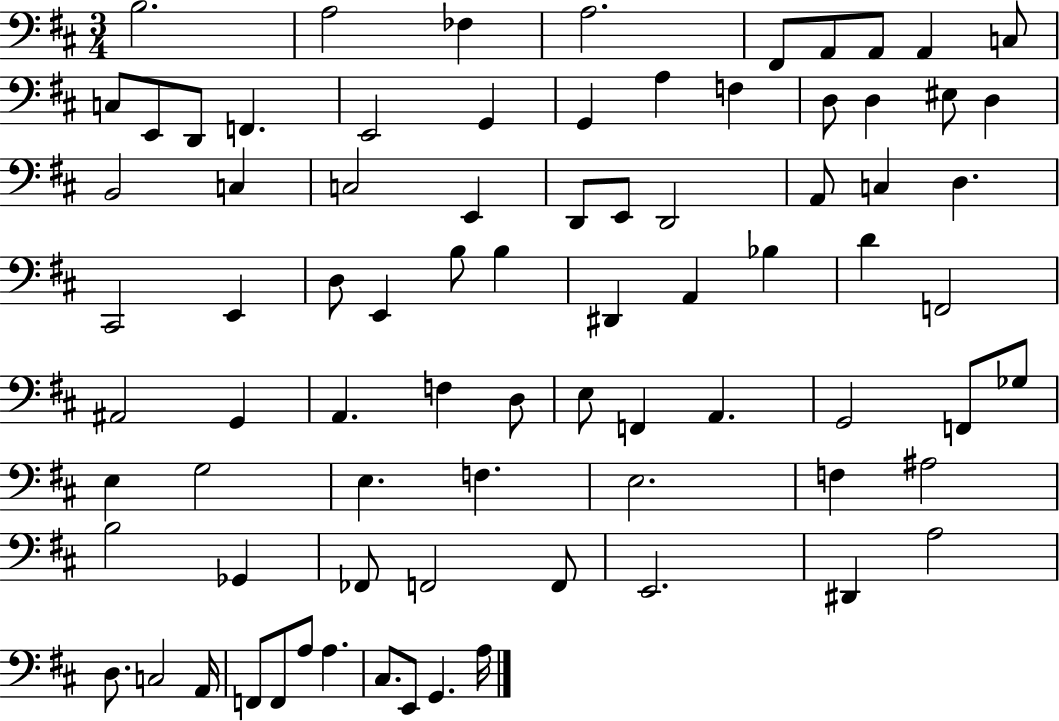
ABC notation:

X:1
T:
M:3/4
L:1/8
K:D clef=bass
B,6 | A,4 _F,2 | A,6 | F,, A,, A,, A,,2 =C, |
=C, E,, D,, =F,,3 | E,,4 G,,2 | G,,2 A,2 =F,2 | D, D,2 ^E, D,2 |
B,,4 =C,2 | =C,4 E,,2 | D,, E,, D,,4 | A,, =C,2 D,3 |
C,,4 E,,2 | D, E,,2 B, B,2 | ^D,,2 A,,2 _B,2 | D2 =F,,4 |
^A,,4 G,,2 | A,,3 =F,2 D, | E, =F,,2 A,,3 | G,,4 =F,, _G, |
E,2 G,4 | E,3 =F,3 | E,6 | =F,2 ^A,4 |
B,4 _G,,2 | _F,, =F,,4 =F,, | E,,6 | ^D,,2 A,4 |
D,3/2 =C,4 A,,/2 | =F,, =F,, A, A,3 | C,3/2 E,, G,,3 A,/2 |]